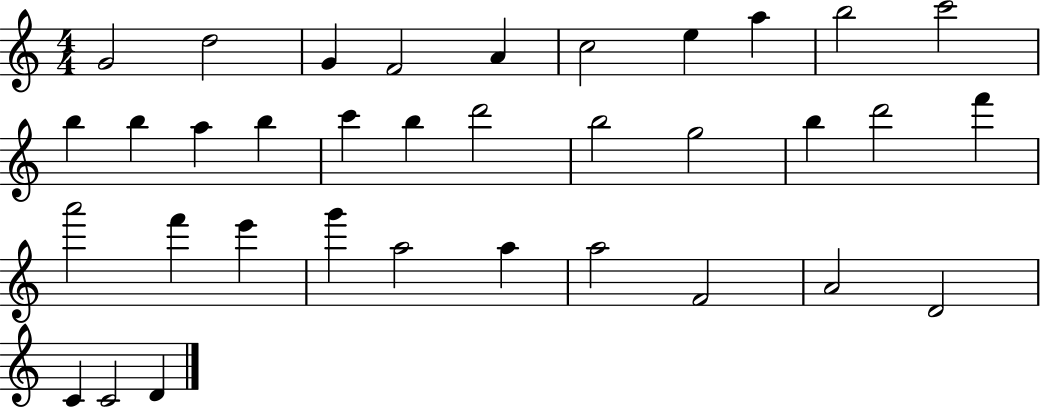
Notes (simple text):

G4/h D5/h G4/q F4/h A4/q C5/h E5/q A5/q B5/h C6/h B5/q B5/q A5/q B5/q C6/q B5/q D6/h B5/h G5/h B5/q D6/h F6/q A6/h F6/q E6/q G6/q A5/h A5/q A5/h F4/h A4/h D4/h C4/q C4/h D4/q